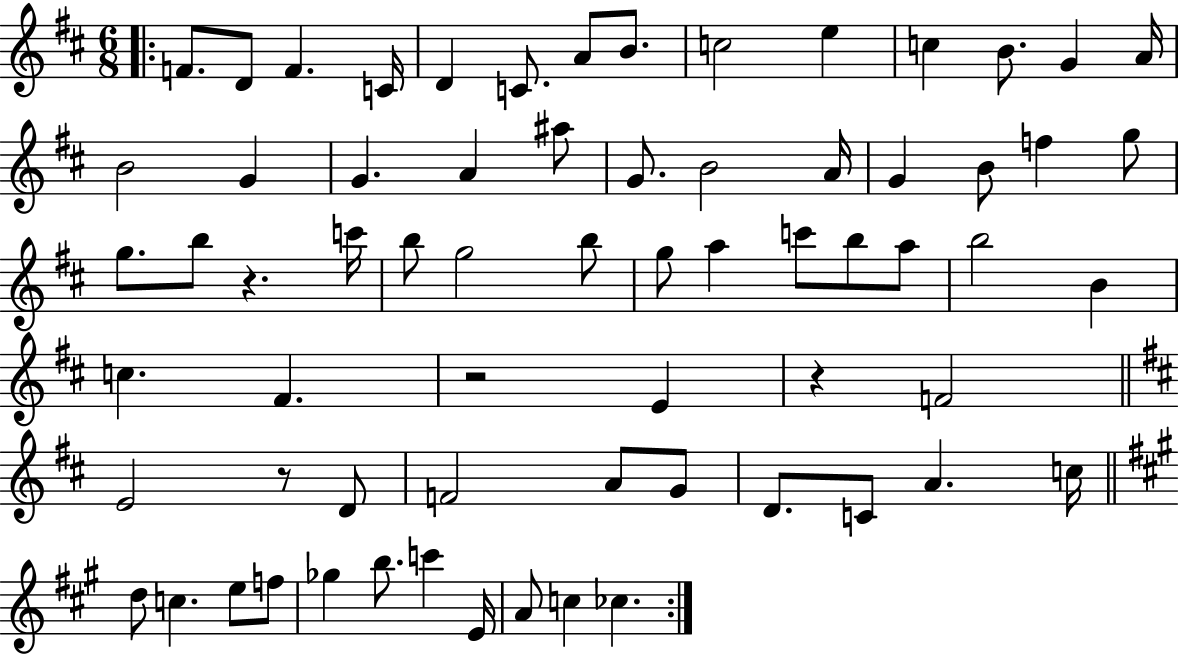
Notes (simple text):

F4/e. D4/e F4/q. C4/s D4/q C4/e. A4/e B4/e. C5/h E5/q C5/q B4/e. G4/q A4/s B4/h G4/q G4/q. A4/q A#5/e G4/e. B4/h A4/s G4/q B4/e F5/q G5/e G5/e. B5/e R/q. C6/s B5/e G5/h B5/e G5/e A5/q C6/e B5/e A5/e B5/h B4/q C5/q. F#4/q. R/h E4/q R/q F4/h E4/h R/e D4/e F4/h A4/e G4/e D4/e. C4/e A4/q. C5/s D5/e C5/q. E5/e F5/e Gb5/q B5/e. C6/q E4/s A4/e C5/q Cb5/q.